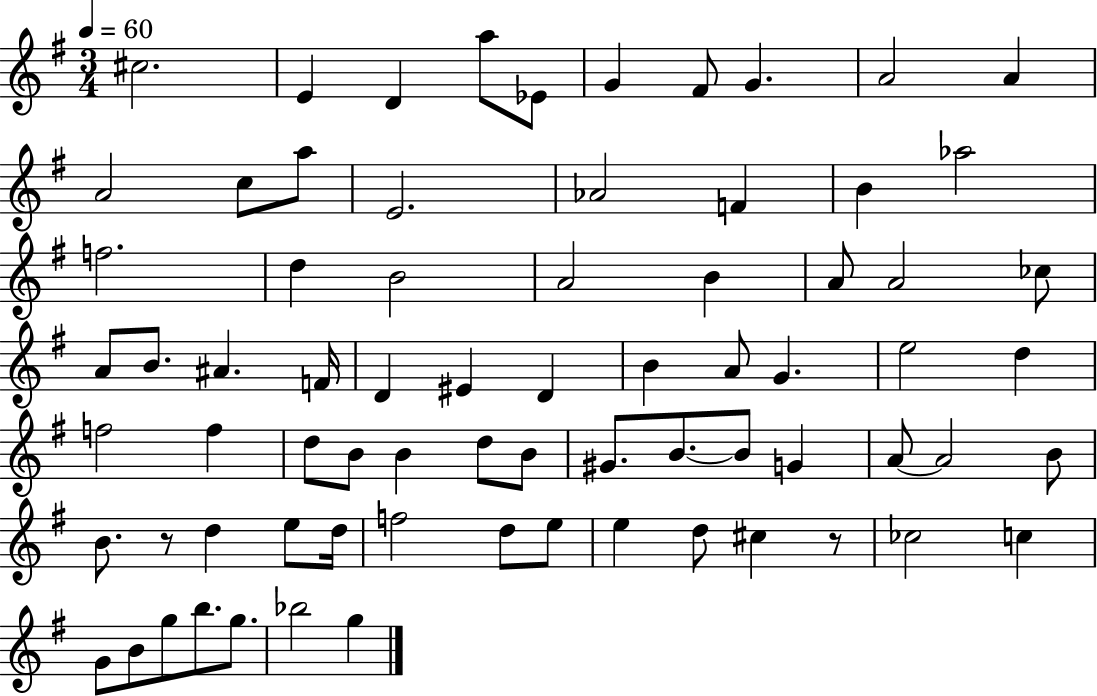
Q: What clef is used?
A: treble